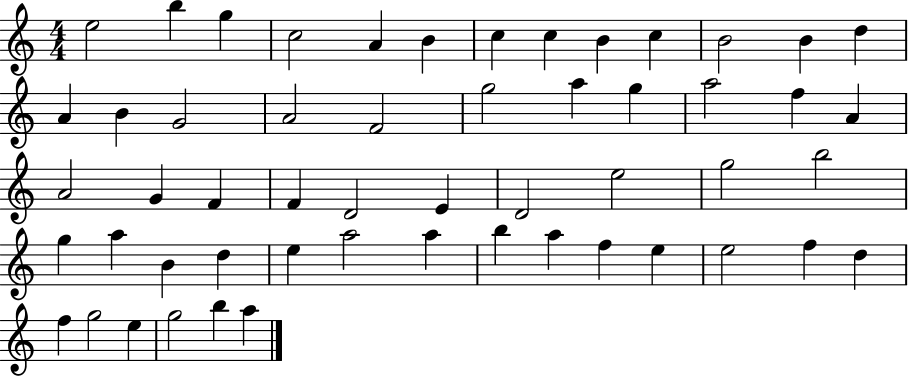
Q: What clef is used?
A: treble